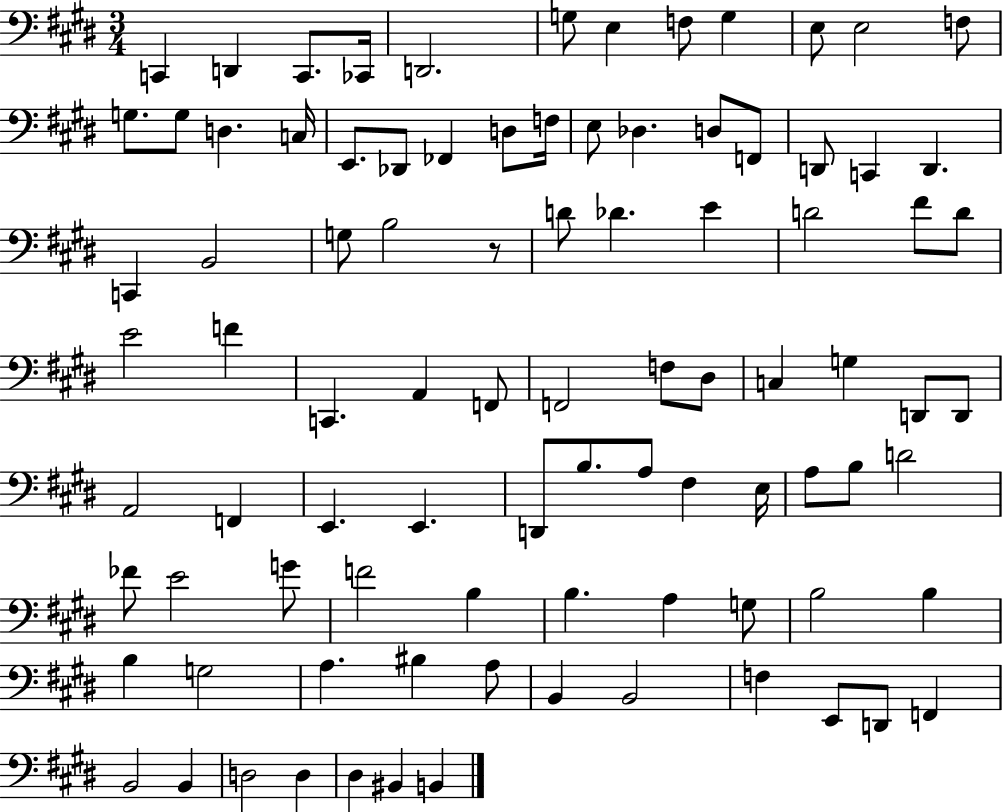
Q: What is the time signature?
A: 3/4